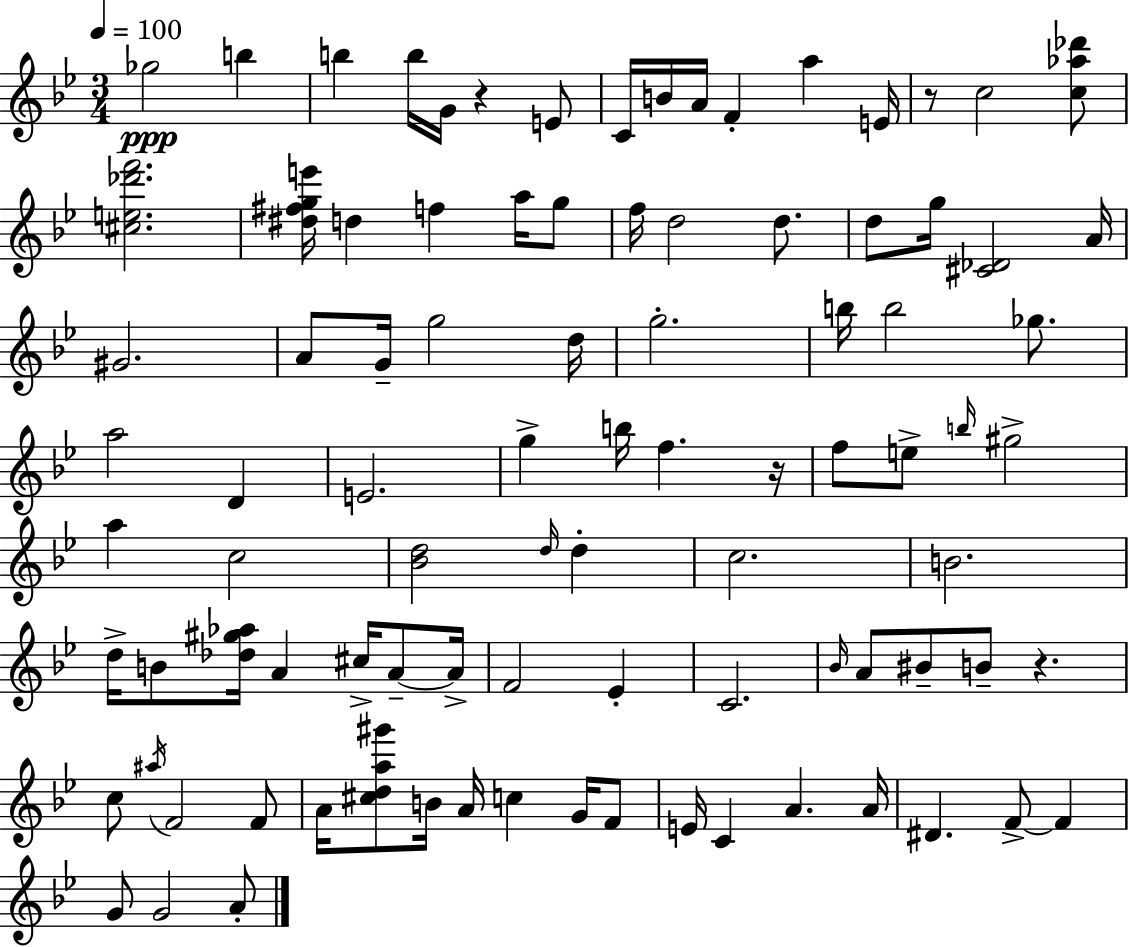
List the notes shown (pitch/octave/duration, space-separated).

Gb5/h B5/q B5/q B5/s G4/s R/q E4/e C4/s B4/s A4/s F4/q A5/q E4/s R/e C5/h [C5,Ab5,Db6]/e [C#5,E5,Db6,F6]/h. [D#5,F#5,G5,E6]/s D5/q F5/q A5/s G5/e F5/s D5/h D5/e. D5/e G5/s [C#4,Db4]/h A4/s G#4/h. A4/e G4/s G5/h D5/s G5/h. B5/s B5/h Gb5/e. A5/h D4/q E4/h. G5/q B5/s F5/q. R/s F5/e E5/e {B5/s} G#5/h A5/q C5/h [Bb4,D5]/h {D5/s} D5/q C5/h. B4/h. D5/s B4/e [Db5,G#5,Ab5]/s A4/q C#5/s A4/e A4/s F4/h Eb4/q C4/h. {Bb4/s} A4/e B#4/e B4/e R/q. C5/e {A#5/s} F4/h F4/e A4/s [C#5,D5,A5,G#6]/e B4/s A4/s C5/q G4/s F4/e E4/s C4/q A4/q. A4/s D#4/q. F4/e F4/q G4/e G4/h A4/e